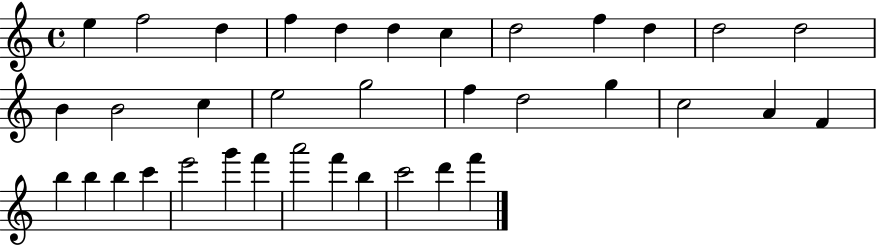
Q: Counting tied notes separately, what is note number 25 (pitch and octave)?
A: B5